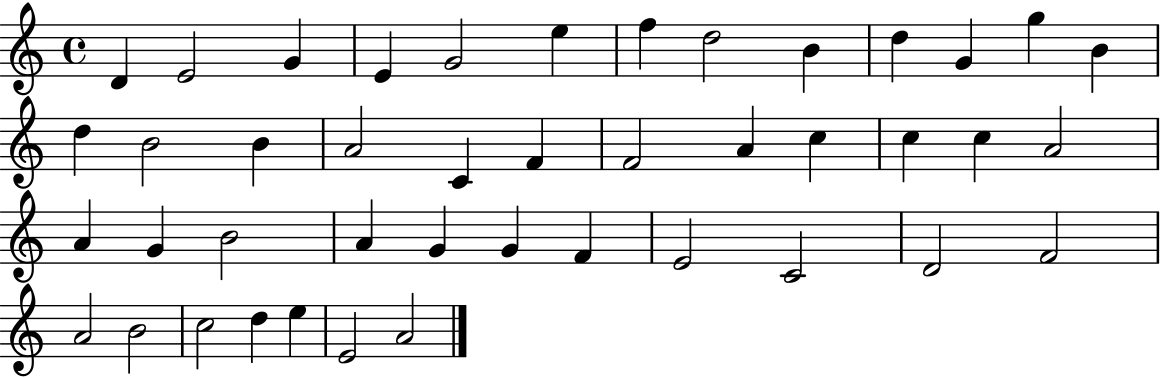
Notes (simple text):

D4/q E4/h G4/q E4/q G4/h E5/q F5/q D5/h B4/q D5/q G4/q G5/q B4/q D5/q B4/h B4/q A4/h C4/q F4/q F4/h A4/q C5/q C5/q C5/q A4/h A4/q G4/q B4/h A4/q G4/q G4/q F4/q E4/h C4/h D4/h F4/h A4/h B4/h C5/h D5/q E5/q E4/h A4/h